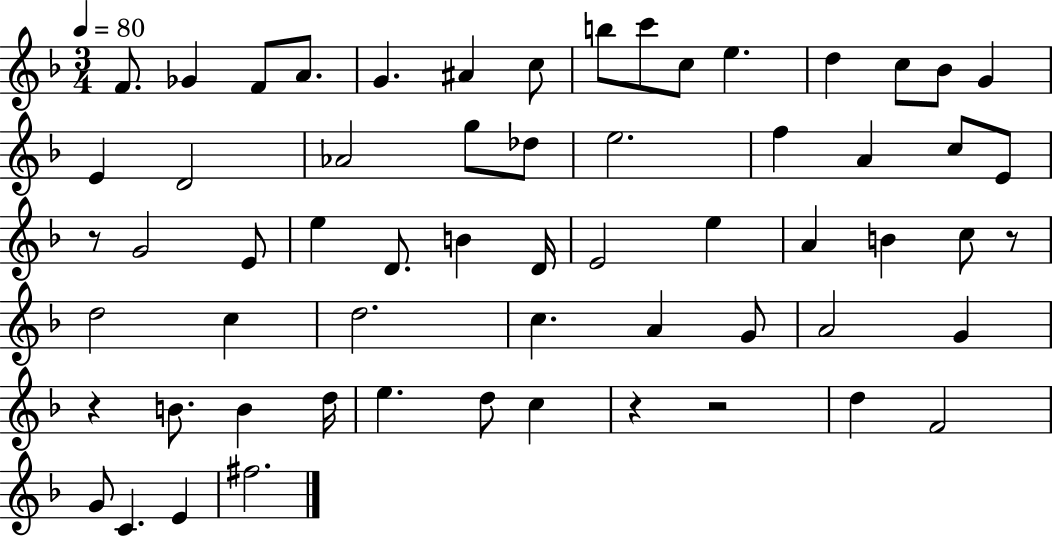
{
  \clef treble
  \numericTimeSignature
  \time 3/4
  \key f \major
  \tempo 4 = 80
  f'8. ges'4 f'8 a'8. | g'4. ais'4 c''8 | b''8 c'''8 c''8 e''4. | d''4 c''8 bes'8 g'4 | \break e'4 d'2 | aes'2 g''8 des''8 | e''2. | f''4 a'4 c''8 e'8 | \break r8 g'2 e'8 | e''4 d'8. b'4 d'16 | e'2 e''4 | a'4 b'4 c''8 r8 | \break d''2 c''4 | d''2. | c''4. a'4 g'8 | a'2 g'4 | \break r4 b'8. b'4 d''16 | e''4. d''8 c''4 | r4 r2 | d''4 f'2 | \break g'8 c'4. e'4 | fis''2. | \bar "|."
}